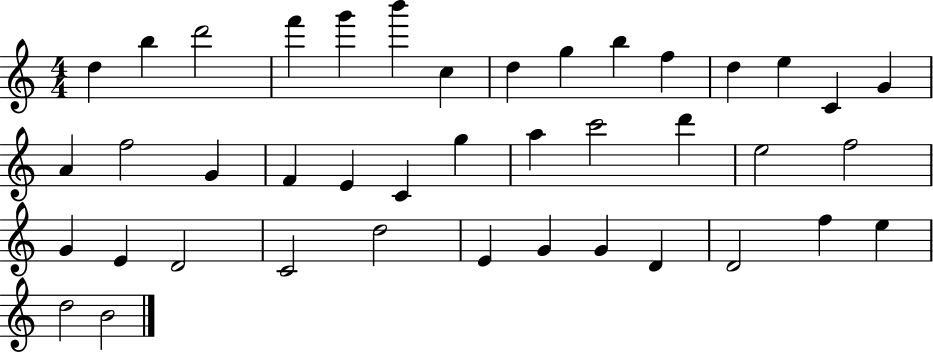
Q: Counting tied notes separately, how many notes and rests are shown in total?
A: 41